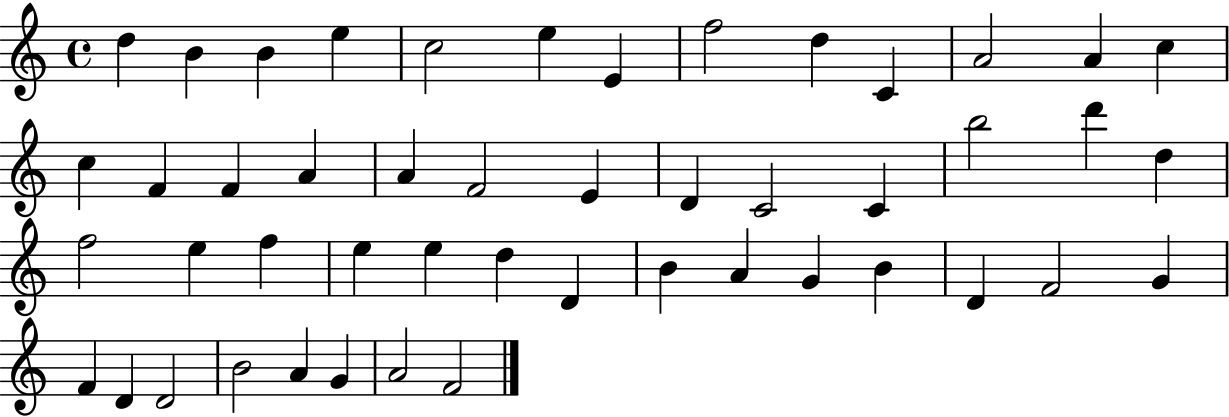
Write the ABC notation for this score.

X:1
T:
M:C
L:1/8
K:C
d2 B2 B2 e2 | c4 e2 E2 | f4 d2 C2 | A4 A2 c2 |
c2 F2 F2 A2 | A2 F4 E2 | D2 C4 C2 | b4 d'2 d2 |
f4 e2 f2 | e2 e2 d2 D2 | B2 A2 G2 B2 | D2 F4 G2 |
F2 D2 D4 | B4 A2 G2 | A4 F4 |]